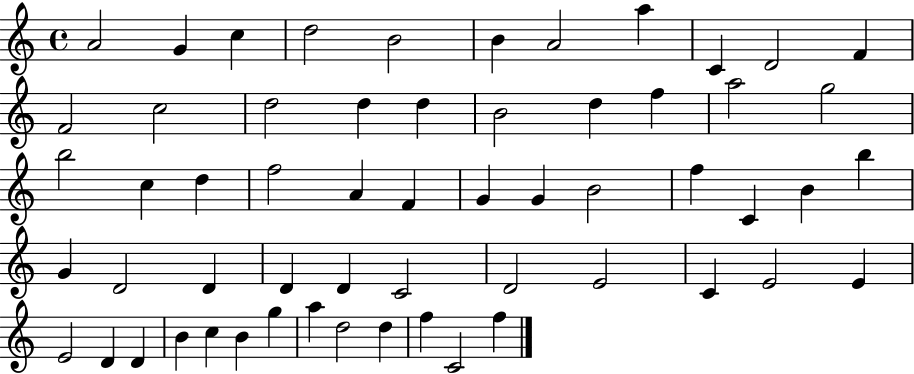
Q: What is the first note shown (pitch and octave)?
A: A4